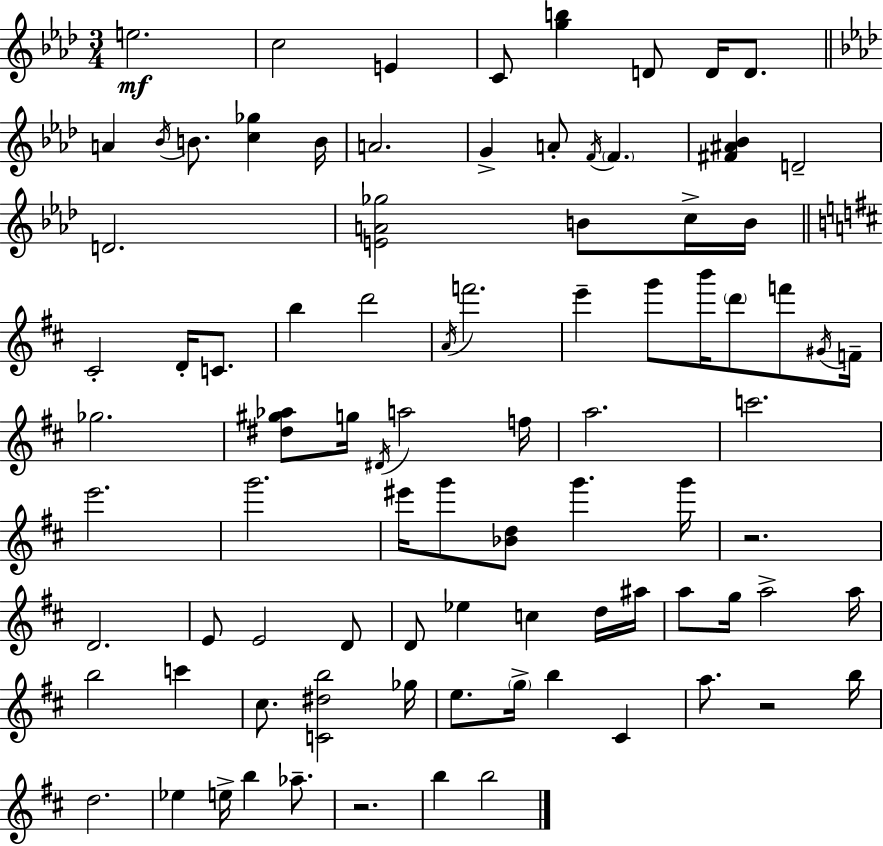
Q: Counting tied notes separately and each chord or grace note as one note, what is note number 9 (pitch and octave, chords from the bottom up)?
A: A4